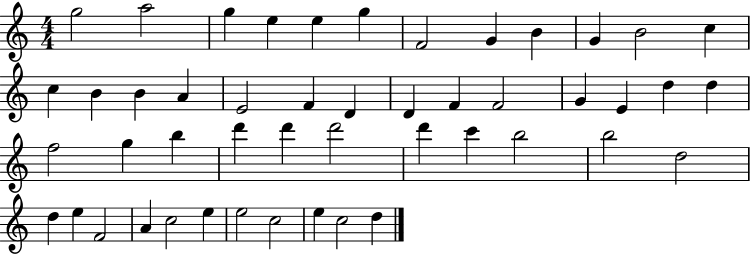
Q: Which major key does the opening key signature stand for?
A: C major